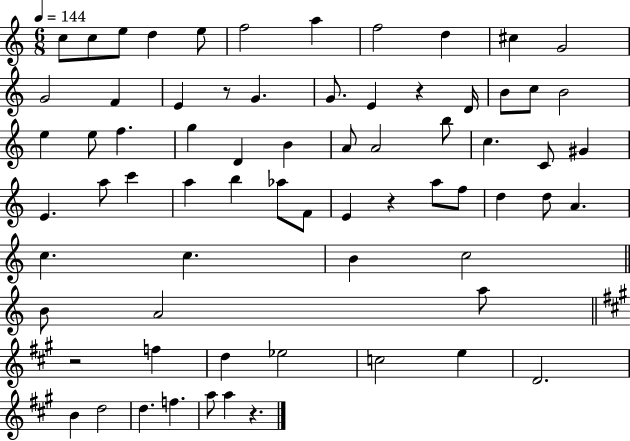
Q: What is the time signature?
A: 6/8